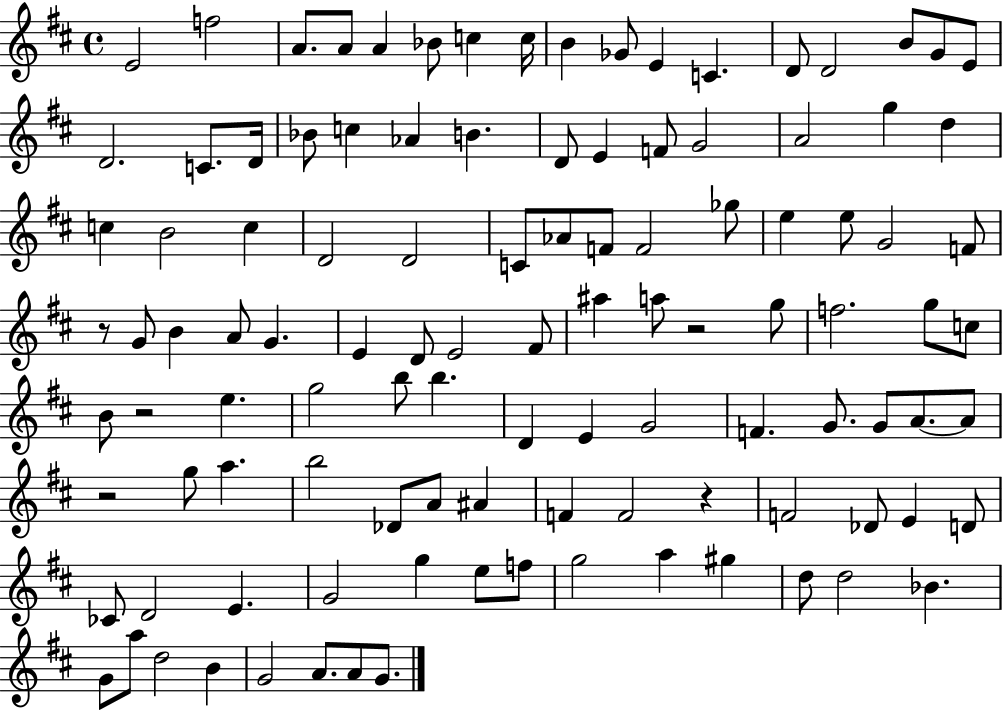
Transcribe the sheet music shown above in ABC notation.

X:1
T:
M:C
L:1/8
K:D
E4 =f4 | A3/2 A A2 _B =c2 =c/2 | B2 _G E2 =C3 | D D4 B G E |
D6 =C3/2 D/2 | _B =c2 _A2 =B3 | D E2 =F G4 | A4 g2 d2 |
=c2 B4 =c2 | D4 D4 | =C _A =F =F4 _g | e2 e G4 =F |
z G B2 A G3 | E2 D E4 F | ^a2 =a z4 g | =f6 g =c |
B z4 e3 | g4 b b3 | D2 E2 G4 | =F3 G3/2 G A3/2- A |
z4 g a3 | b4 _D A ^A2 | =F2 =F4 z2 | =F4 _D E2 =D |
_C D4 E3 | G4 g2 e =f | g4 a2 ^g2 | d d4 _B3 |
G a d4 B2 | G4 A3/2 A G3/2 |]